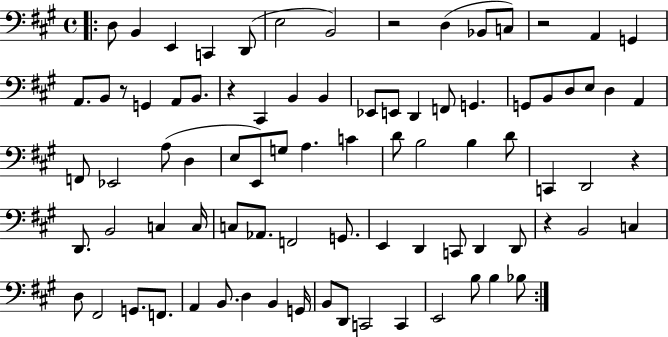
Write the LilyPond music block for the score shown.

{
  \clef bass
  \time 4/4
  \defaultTimeSignature
  \key a \major
  \repeat volta 2 { \bar ".|:" d8 b,4 e,4 c,4 d,8( | e2 b,2) | r2 d4( bes,8 c8) | r2 a,4 g,4 | \break a,8. b,8 r8 g,4 a,8 b,8. | r4 cis,4 b,4 b,4 | ees,8 e,8 d,4 f,8 g,4. | g,8 b,8 d8 e8 d4 a,4 | \break f,8 ees,2 a8( d4 | e8 e,8) g8 a4. c'4 | d'8 b2 b4 d'8 | c,4 d,2 r4 | \break d,8. b,2 c4 c16 | c8 aes,8. f,2 g,8. | e,4 d,4 c,8 d,4 d,8 | r4 b,2 c4 | \break d8 fis,2 g,8. f,8. | a,4 b,8. d4 b,4 g,16 | b,8 d,8 c,2 c,4 | e,2 b8 b4 bes8 | \break }
}